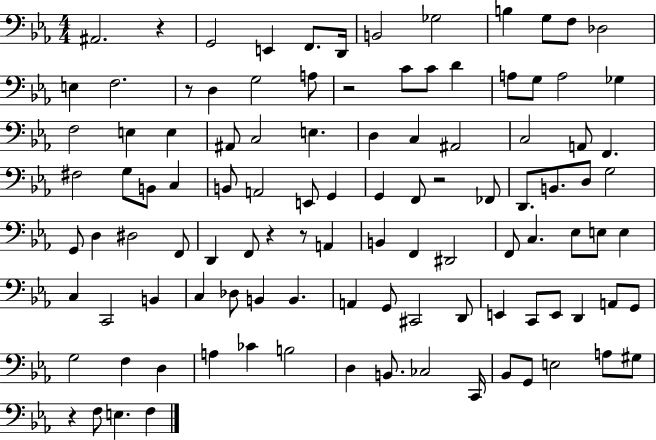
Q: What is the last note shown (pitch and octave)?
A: F3